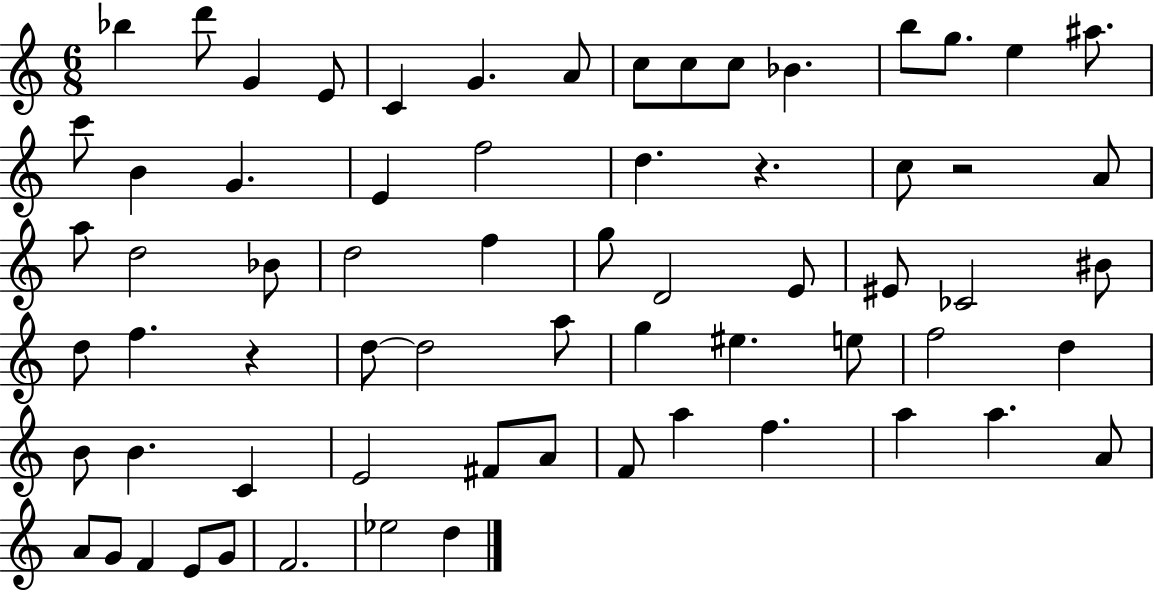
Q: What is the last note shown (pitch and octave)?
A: D5